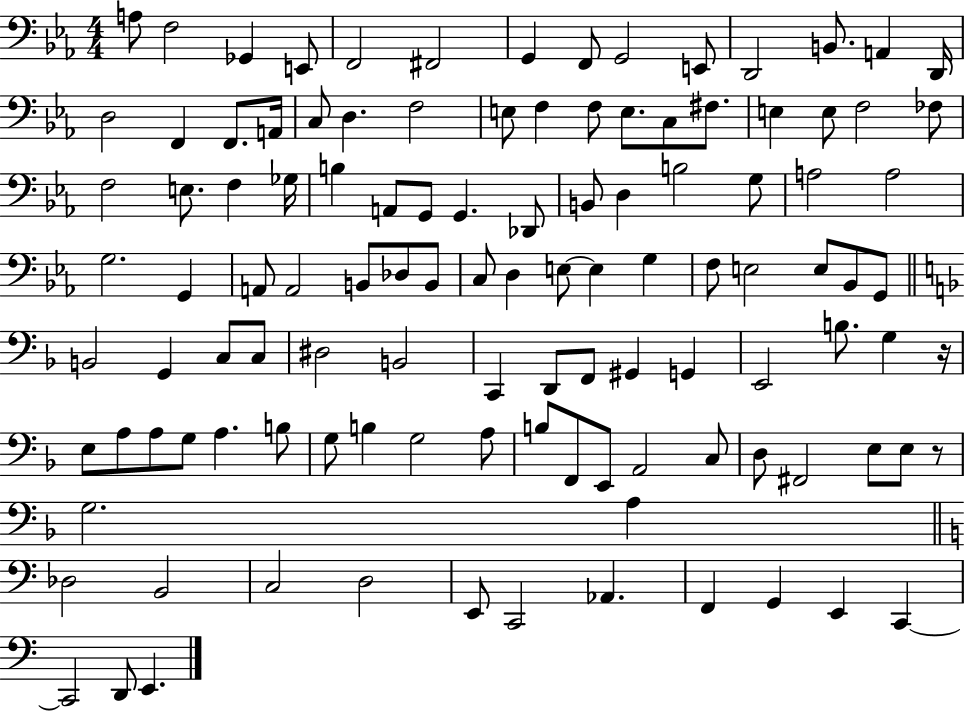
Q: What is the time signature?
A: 4/4